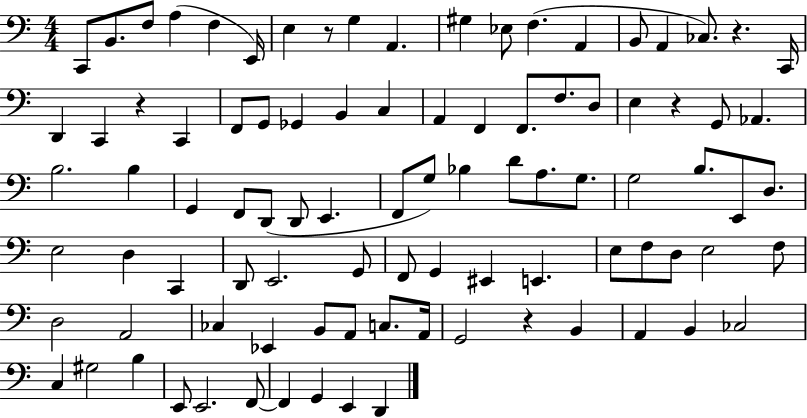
{
  \clef bass
  \numericTimeSignature
  \time 4/4
  \key c \major
  c,8 b,8. f8 a4( f4 e,16) | e4 r8 g4 a,4. | gis4 ees8 f4.( a,4 | b,8 a,4 ces8.) r4. c,16 | \break d,4 c,4 r4 c,4 | f,8 g,8 ges,4 b,4 c4 | a,4 f,4 f,8. f8. d8 | e4 r4 g,8 aes,4. | \break b2. b4 | g,4 f,8 d,8( d,8 e,4. | f,8 g8) bes4 d'8 a8. g8. | g2 b8. e,8 d8. | \break e2 d4 c,4 | d,8 e,2. g,8 | f,8 g,4 eis,4 e,4. | e8 f8 d8 e2 f8 | \break d2 a,2 | ces4 ees,4 b,8 a,8 c8. a,16 | g,2 r4 b,4 | a,4 b,4 ces2 | \break c4 gis2 b4 | e,8 e,2. f,8~ | f,4 g,4 e,4 d,4 | \bar "|."
}